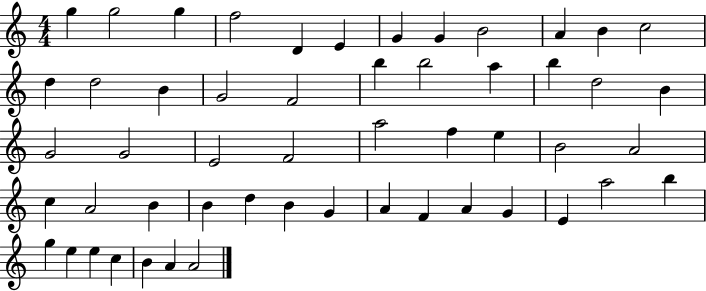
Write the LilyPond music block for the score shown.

{
  \clef treble
  \numericTimeSignature
  \time 4/4
  \key c \major
  g''4 g''2 g''4 | f''2 d'4 e'4 | g'4 g'4 b'2 | a'4 b'4 c''2 | \break d''4 d''2 b'4 | g'2 f'2 | b''4 b''2 a''4 | b''4 d''2 b'4 | \break g'2 g'2 | e'2 f'2 | a''2 f''4 e''4 | b'2 a'2 | \break c''4 a'2 b'4 | b'4 d''4 b'4 g'4 | a'4 f'4 a'4 g'4 | e'4 a''2 b''4 | \break g''4 e''4 e''4 c''4 | b'4 a'4 a'2 | \bar "|."
}